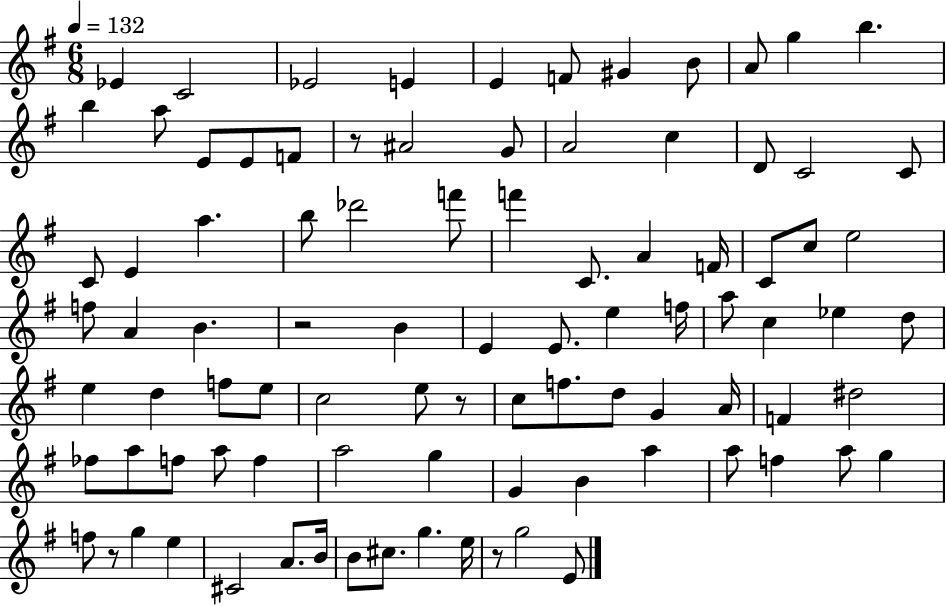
X:1
T:
M:6/8
L:1/8
Q:1/4=132
K:G
_E2 C4 | _E4 =E2 | E2 =F ^G2 B | A g2 b3 |
b2 a E E =F | z ^A4 G | A4 c2 | D C4 C |
C E2 a3 | b _d'4 =f' | =f'2 C3/2 A2 =F/2 | C c e4 |
=f A2 B3 | z4 B2 | E2 E3/2 e2 =f/2 | a c2 _e2 d |
e2 d2 =f e | c4 e z | c =f3/2 d G2 A/2 | =F2 ^d4 |
_f a =f a =f2 | a4 g2 | G2 B2 a2 | a =f2 a g2 |
=f z g2 e2 | ^C4 A3/2 B/2 | B ^c3/2 g3 e/2 | z g4 E |]